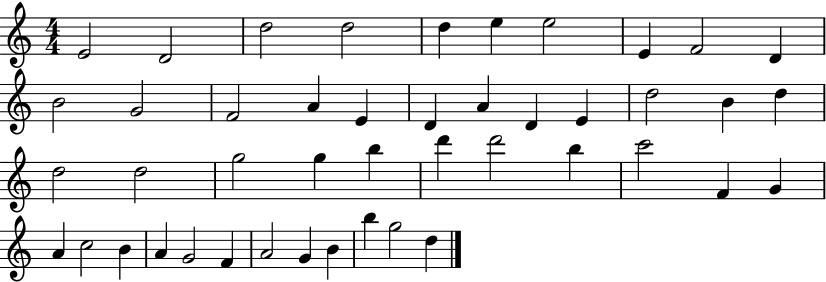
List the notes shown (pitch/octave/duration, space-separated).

E4/h D4/h D5/h D5/h D5/q E5/q E5/h E4/q F4/h D4/q B4/h G4/h F4/h A4/q E4/q D4/q A4/q D4/q E4/q D5/h B4/q D5/q D5/h D5/h G5/h G5/q B5/q D6/q D6/h B5/q C6/h F4/q G4/q A4/q C5/h B4/q A4/q G4/h F4/q A4/h G4/q B4/q B5/q G5/h D5/q